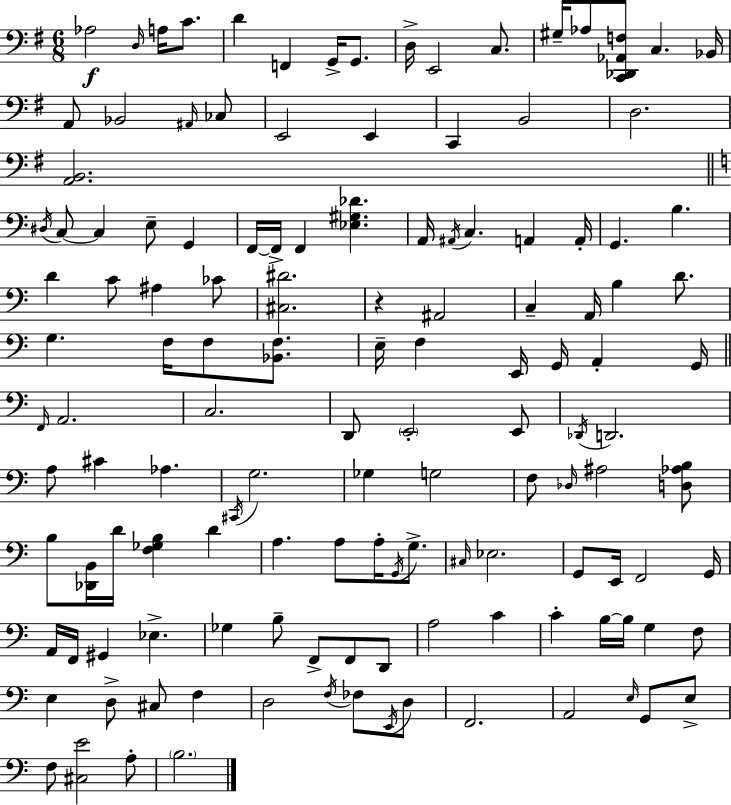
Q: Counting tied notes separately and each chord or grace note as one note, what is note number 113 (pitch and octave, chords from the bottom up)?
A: F3